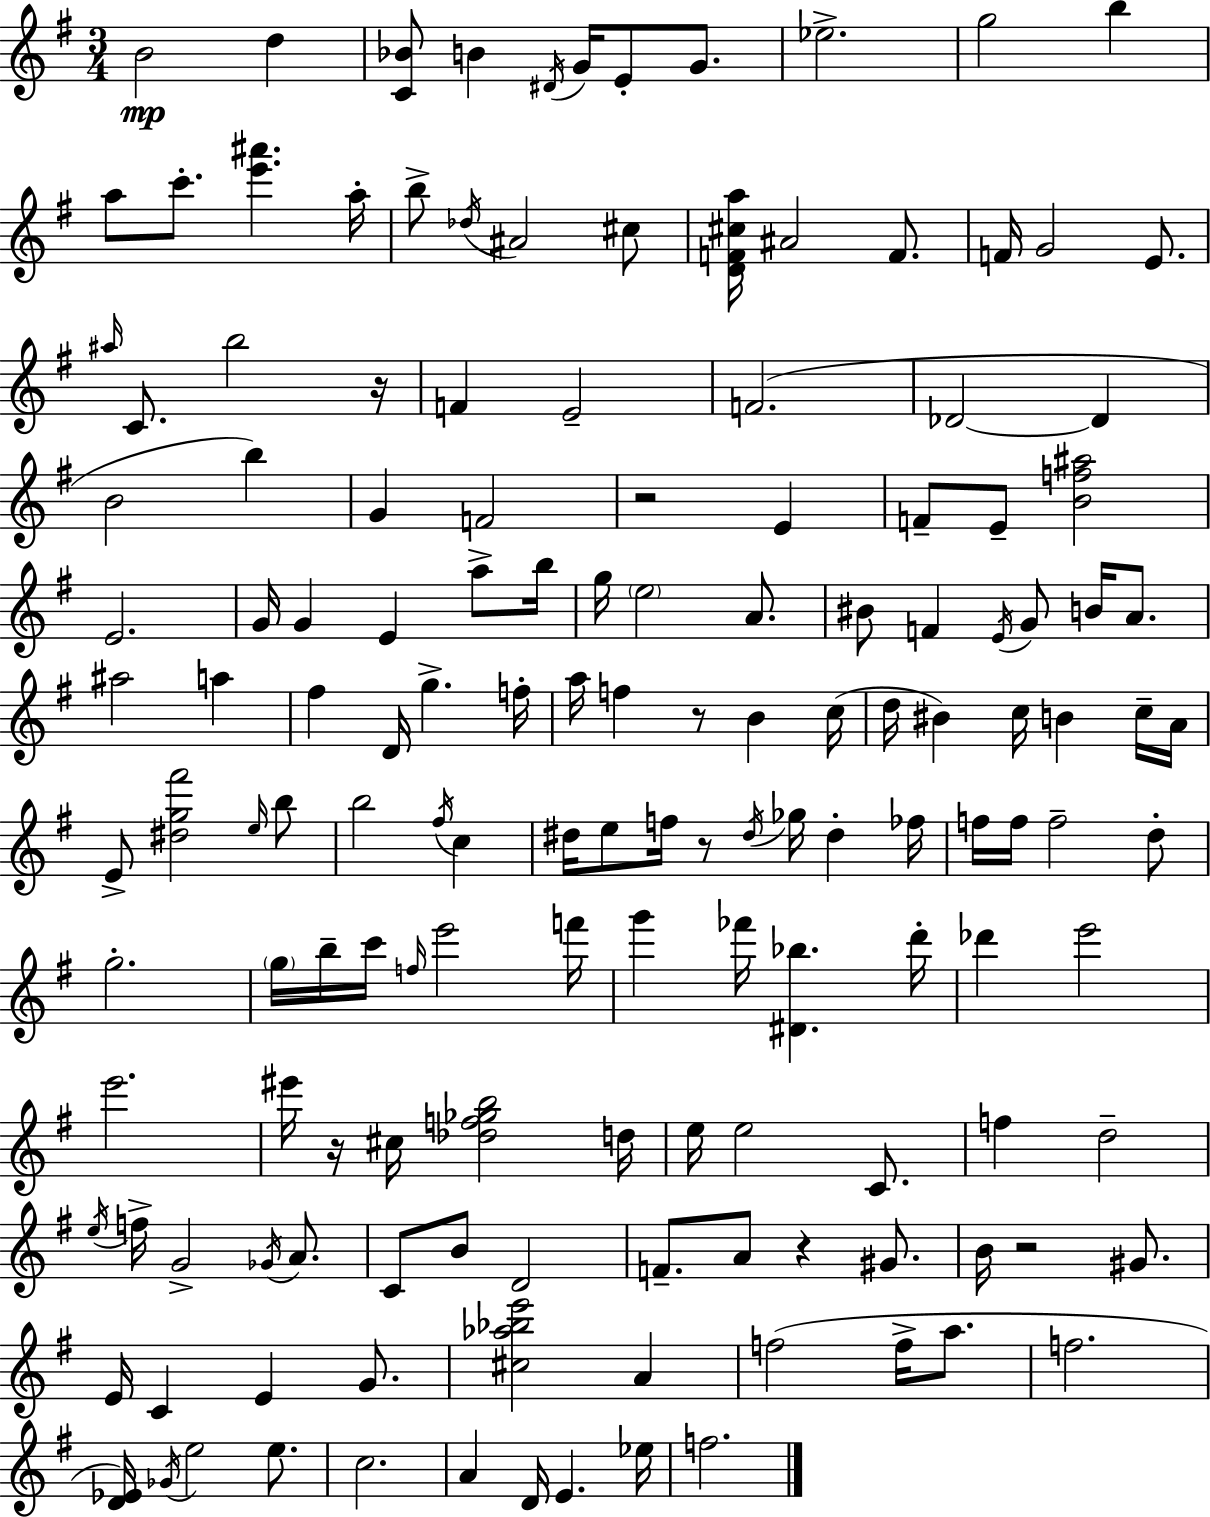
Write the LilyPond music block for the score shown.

{
  \clef treble
  \numericTimeSignature
  \time 3/4
  \key g \major
  b'2\mp d''4 | <c' bes'>8 b'4 \acciaccatura { dis'16 } g'16 e'8-. g'8. | ees''2.-> | g''2 b''4 | \break a''8 c'''8.-. <e''' ais'''>4. a''16-. | b''8-> \acciaccatura { des''16 } ais'2 cis''8 | <d' f' cis'' a''>16 ais'2 f'8. | f'16 g'2 e'8. | \break \grace { ais''16 } c'8. b''2 r16 | f'4 e'2-- | f'2.( | des'2~ des'4 | \break b'2 b''4) | g'4 f'2 | r2 e'4 | f'8-- e'8-- <b' f'' ais''>2 | \break e'2. | g'16 g'4 e'4 a''8-> b''16 | g''16 \parenthesize e''2 a'8. | bis'8 f'4 \acciaccatura { e'16 } g'8 b'16 a'8. | \break ais''2 a''4 | fis''4 d'16 g''4.-> f''16-. | a''16 f''4 r8 b'4 c''16( | d''16 bis'4) c''16 b'4 c''16-- a'16 | \break e'8-> <dis'' g'' fis'''>2 \grace { e''16 } b''8 | b''2 \acciaccatura { fis''16 } c''4 | dis''16 e''8 f''16 r8 \acciaccatura { dis''16 } ges''16 dis''4-. fes''16 | f''16 f''16 f''2-- d''8-. | \break g''2.-. | \parenthesize g''16 b''16-- c'''16 \grace { f''16 } e'''2 f'''16 | g'''4 fes'''16 <dis' bes''>4. d'''16-. | des'''4 e'''2 | \break e'''2. | eis'''16 r16 cis''16 <des'' f'' ges'' b''>2 d''16 | e''16 e''2 c'8. | f''4 d''2-- | \break \acciaccatura { e''16 } f''16-> g'2-> \acciaccatura { ges'16 } a'8. | c'8 b'8 d'2 | f'8.-- a'8 r4 gis'8. | b'16 r2 gis'8. | \break e'16 c'4 e'4 g'8. | <cis'' aes'' bes'' e'''>2 a'4 | f''2( f''16-> a''8. | f''2. | \break <d' ees'>16) \acciaccatura { ges'16 } e''2 e''8. | c''2. | a'4 d'16 e'4. ees''16 | f''2. | \break \bar "|."
}